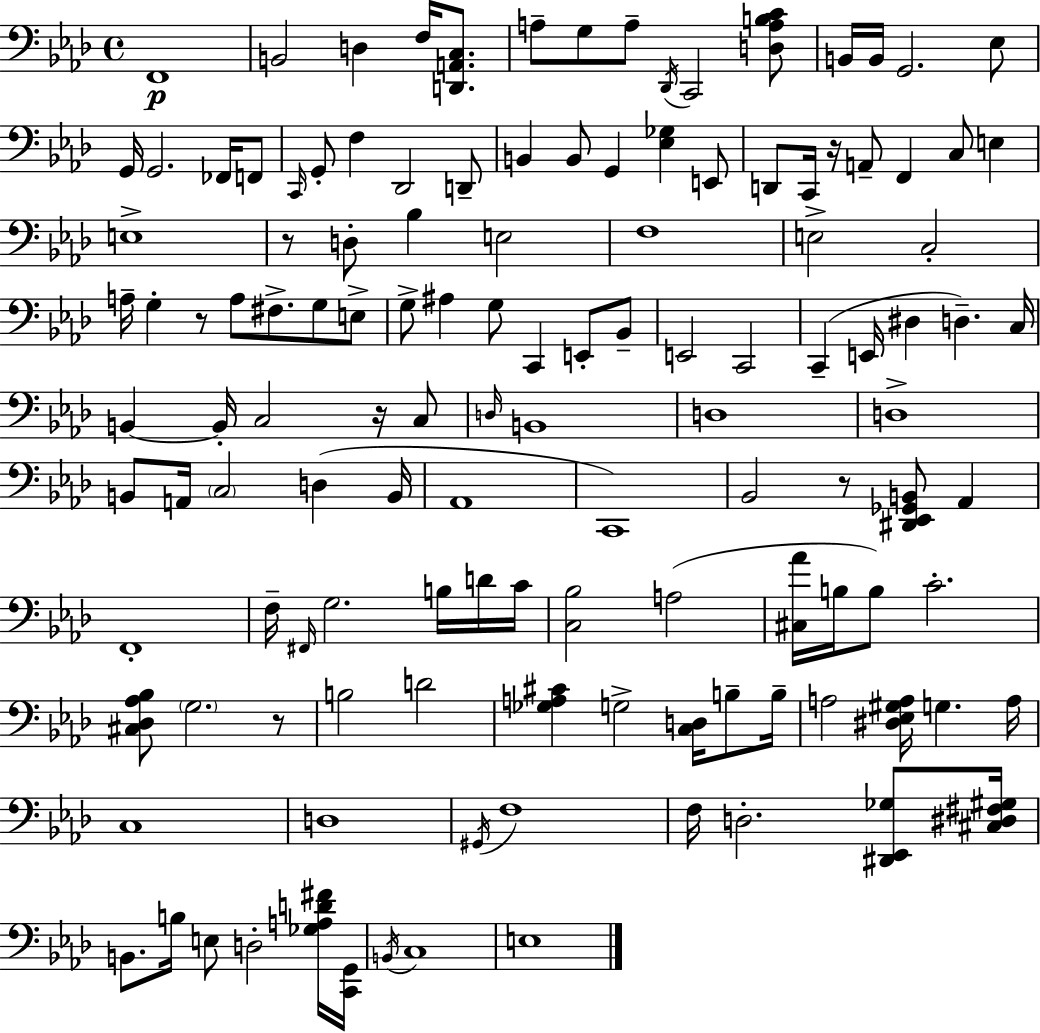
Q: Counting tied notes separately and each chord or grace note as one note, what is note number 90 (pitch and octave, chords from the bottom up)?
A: B3